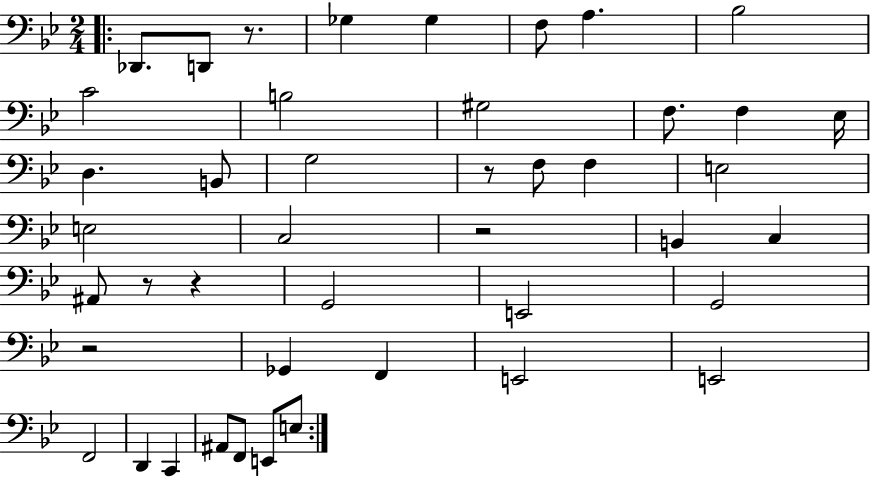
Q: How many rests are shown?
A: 6